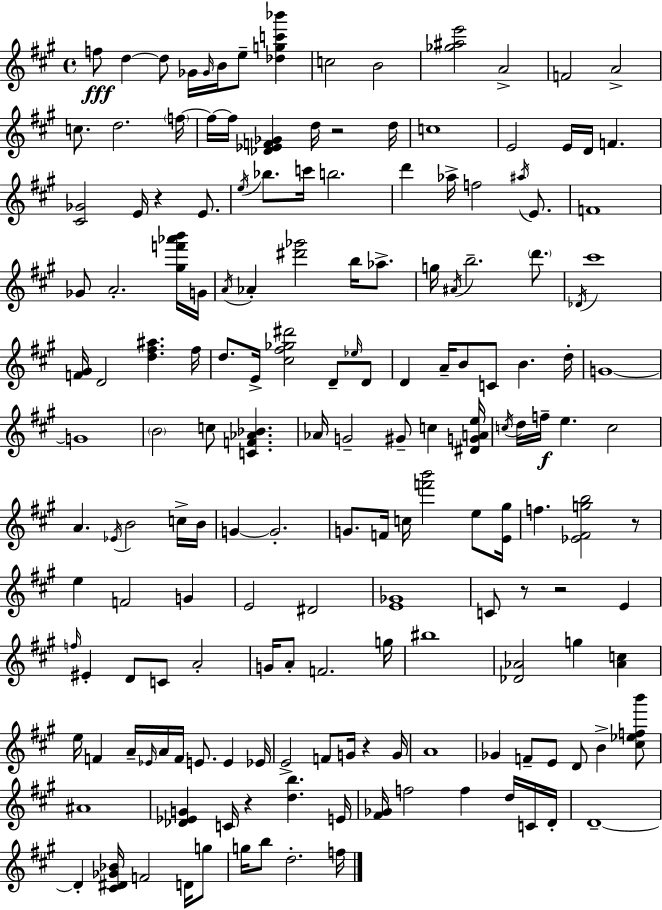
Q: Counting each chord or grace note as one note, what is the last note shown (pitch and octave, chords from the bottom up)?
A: F5